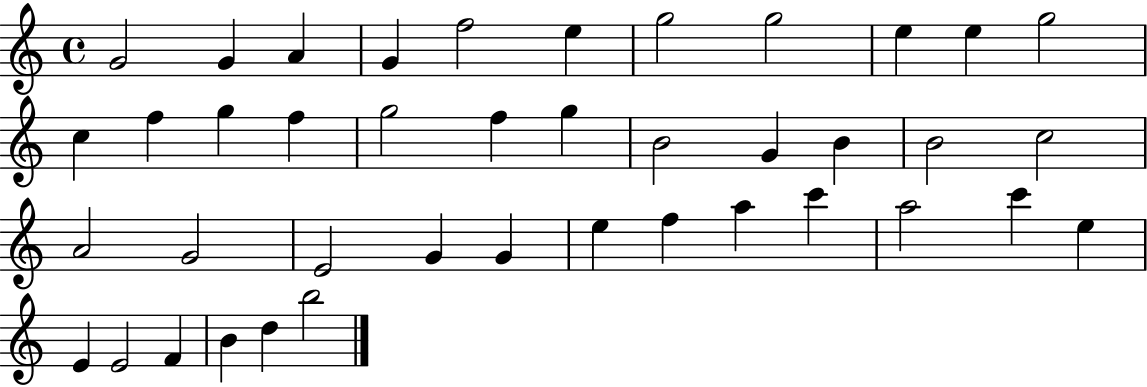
G4/h G4/q A4/q G4/q F5/h E5/q G5/h G5/h E5/q E5/q G5/h C5/q F5/q G5/q F5/q G5/h F5/q G5/q B4/h G4/q B4/q B4/h C5/h A4/h G4/h E4/h G4/q G4/q E5/q F5/q A5/q C6/q A5/h C6/q E5/q E4/q E4/h F4/q B4/q D5/q B5/h